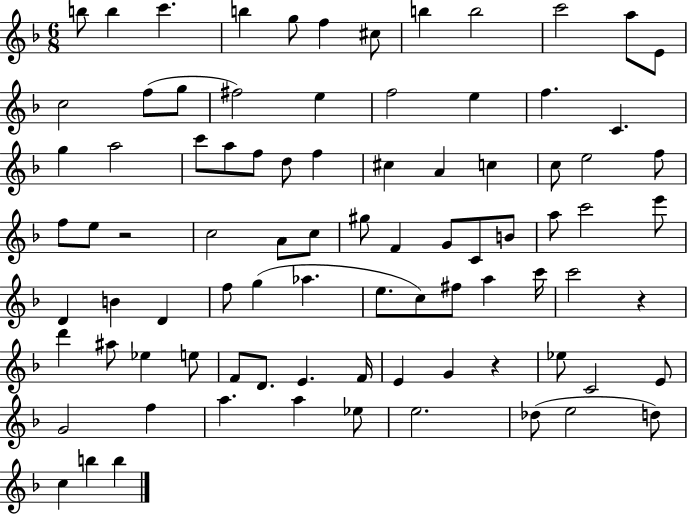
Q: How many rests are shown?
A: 3